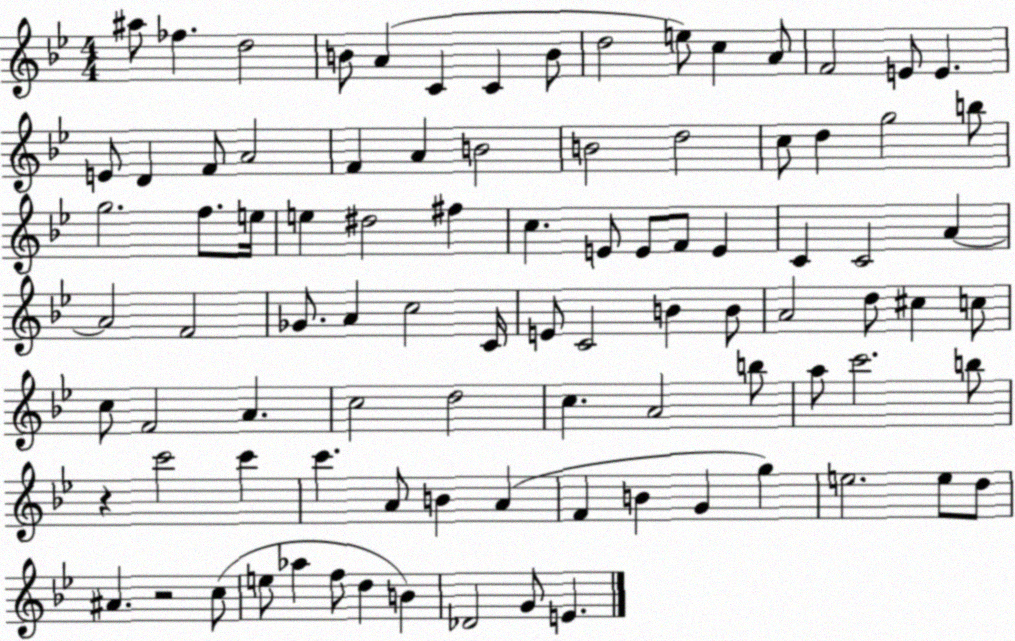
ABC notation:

X:1
T:
M:4/4
L:1/8
K:Bb
^a _f3 d4 | =B (A2 C2 C2 =B | d4 =e) c2 A | F4 =E =E3 |
=E D2 F A4 | F2 A2 =B4 | =B4 d4 | c d2 g4 =b |
g6 f3/2 =e/2 | =e2 ^d4 ^f2 | c3 =E =E F =E2 | C2 C4 A2- |
A4 F4 | _G3/2 A2 c4 C/2 | =E C4 =B2 =B | A4 d ^c2 =c |
c F4 A3 | c4 d4 | c3 A4 =b | a c'6 =b |
z2 c'4 c'2 | c'3 A =B2 (A2 | F2 =B2 G2 g2) | =e6 =e d |
^A3 z4 (c | =e _a2 f d2 =B2) | _D4 G =E3 |]